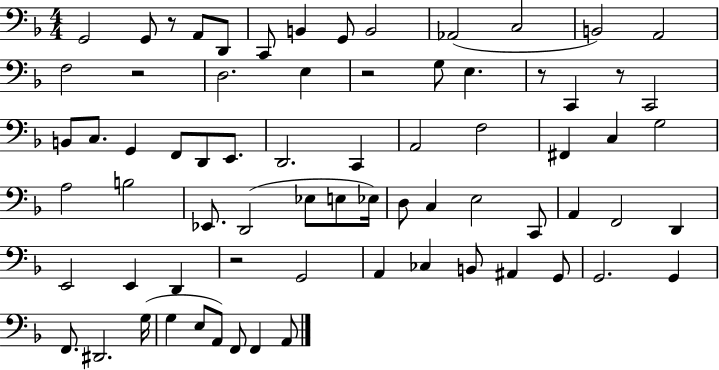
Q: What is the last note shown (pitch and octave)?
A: A2